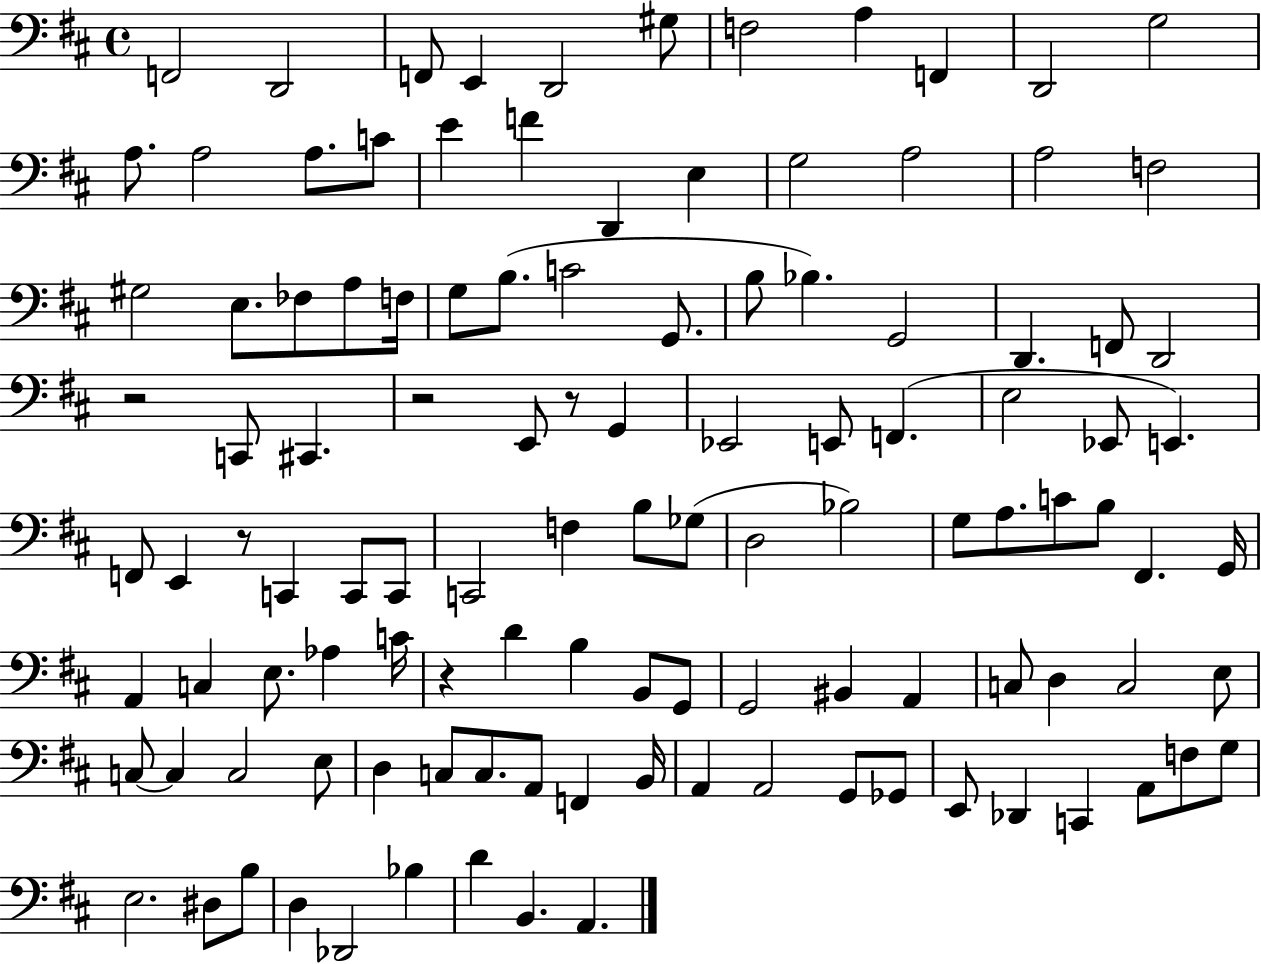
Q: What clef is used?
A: bass